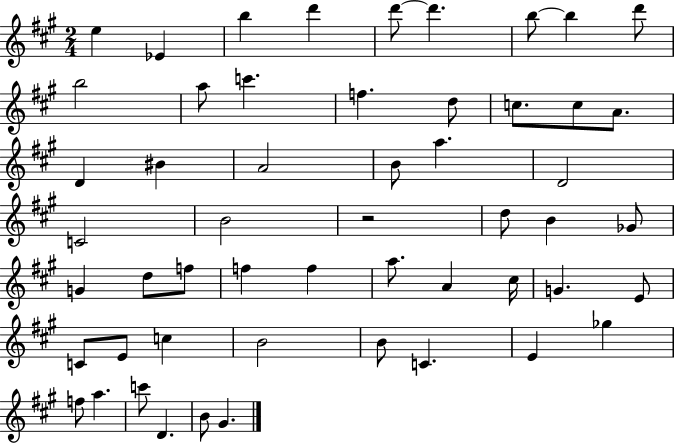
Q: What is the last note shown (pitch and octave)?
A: G#4